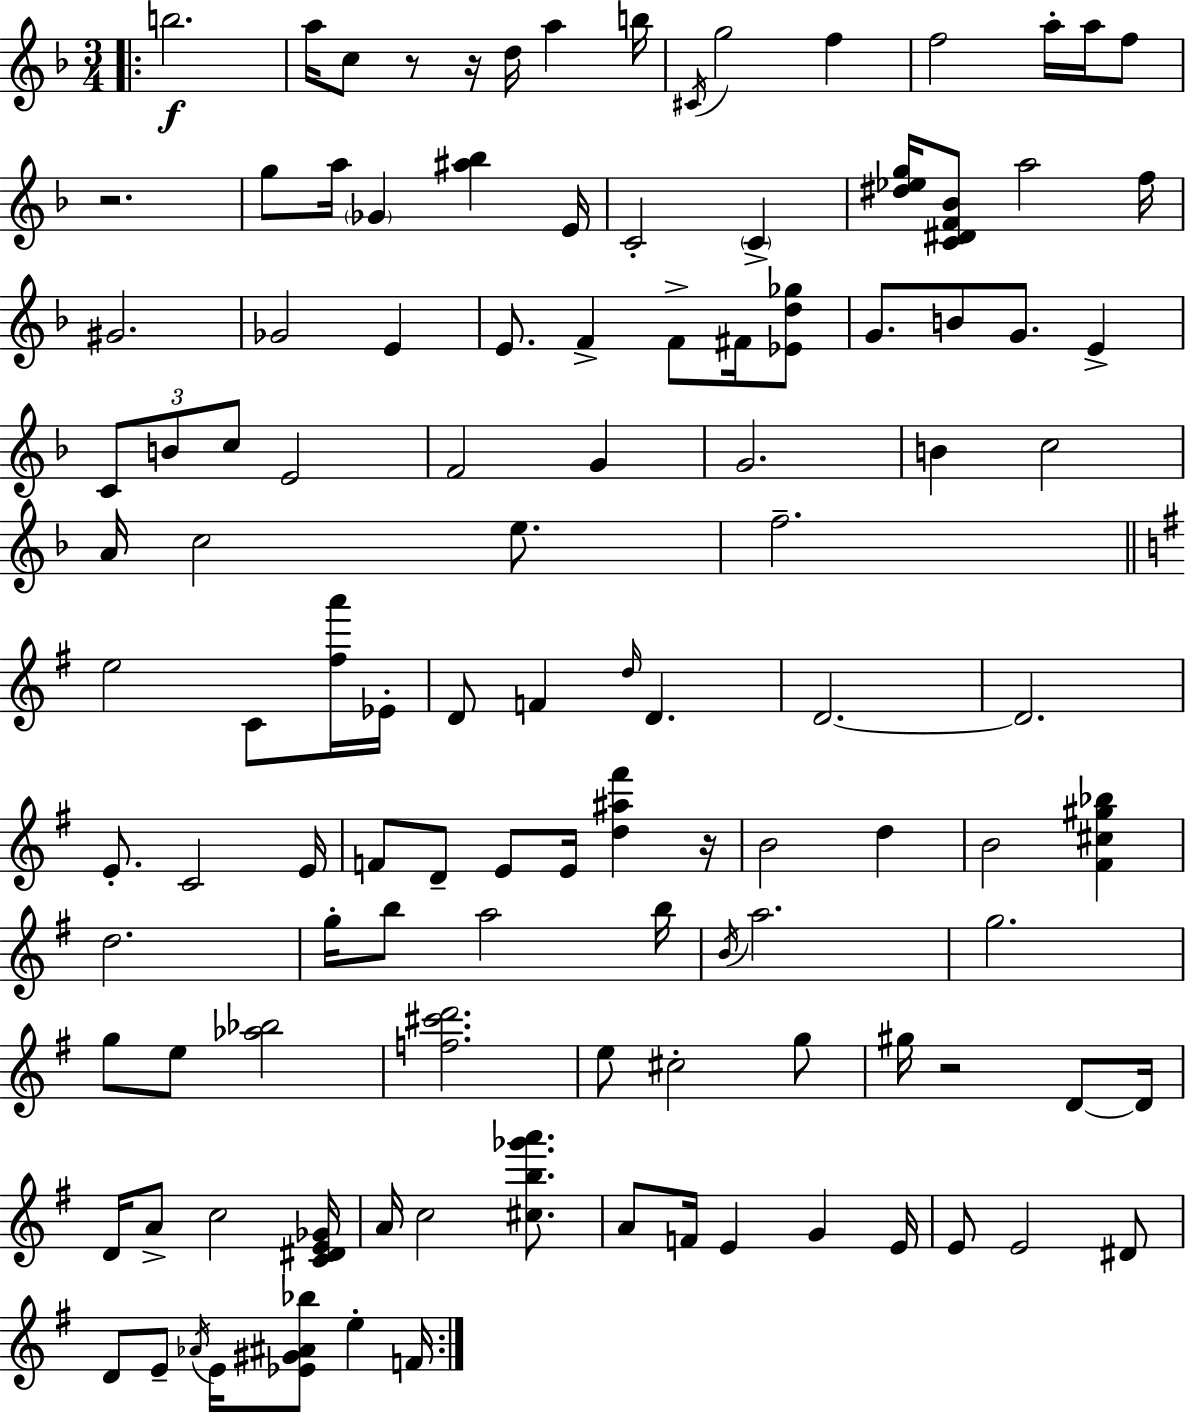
B5/h. A5/s C5/e R/e R/s D5/s A5/q B5/s {C#4/s} G5/h F5/q F5/h A5/s A5/s F5/e R/h. G5/e A5/s Gb4/q [A#5,Bb5]/q E4/s C4/h C4/q [D#5,Eb5,G5]/s [C4,D#4,F4,Bb4]/e A5/h F5/s G#4/h. Gb4/h E4/q E4/e. F4/q F4/e F#4/s [Eb4,D5,Gb5]/e G4/e. B4/e G4/e. E4/q 3(C4/e B4/e C5/e) E4/h F4/h G4/q G4/h. B4/q C5/h A4/s C5/h E5/e. F5/h. E5/h C4/e [F#5,A6]/s Eb4/s D4/e F4/q {D5/s} D4/q. D4/h. D4/h. E4/e. C4/h E4/s F4/e D4/e E4/e E4/s [D5,A#5,F#6]/q R/s B4/h D5/q B4/h [F#4,C#5,G#5,Bb5]/q D5/h. G5/s B5/e A5/h B5/s {B4/s} A5/h. G5/h. G5/e E5/e [Ab5,Bb5]/h [F5,C#6,D6]/h. E5/e C#5/h G5/e G#5/s R/h D4/e D4/s D4/s A4/e C5/h [C4,D#4,E4,Gb4]/s A4/s C5/h [C#5,B5,Gb6,A6]/e. A4/e F4/s E4/q G4/q E4/s E4/e E4/h D#4/e D4/e E4/e {Ab4/s} E4/s [Eb4,G#4,A#4,Bb5]/e E5/q F4/s